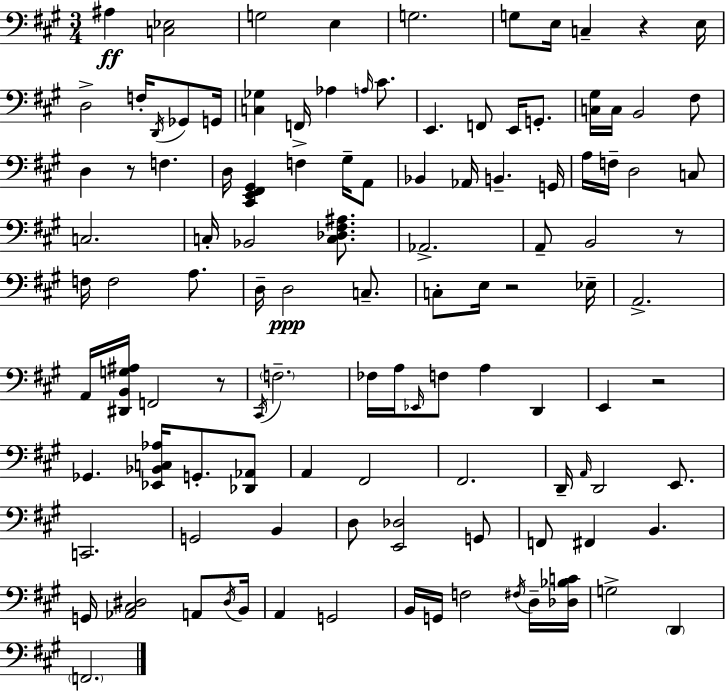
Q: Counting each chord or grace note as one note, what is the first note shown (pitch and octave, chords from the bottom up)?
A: A#3